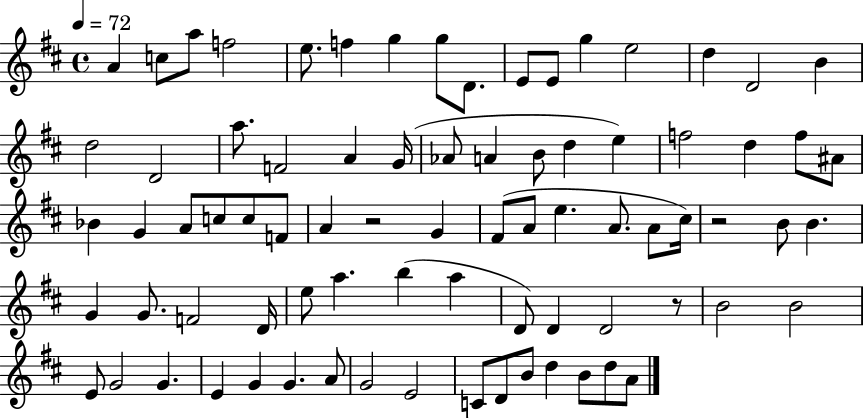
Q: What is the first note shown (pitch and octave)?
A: A4